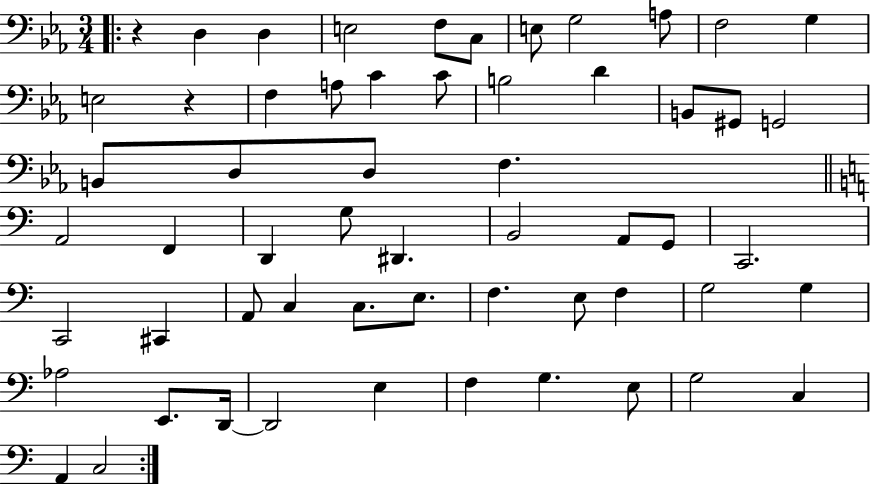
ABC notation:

X:1
T:
M:3/4
L:1/8
K:Eb clef=bass
|: z2 D,2 D,2 | =E,4 F, C, | =E, G,4 =A, | F,4 G,2 |
=E,4 z2 | F,2 =A, C2 C | =B,4 D2 | =B,, ^G,, =G,,4 |
=B,, D, D, F,3 ||
K:Am clef=bass
A,,4 F,,2 | D,,2 G, ^D,,3 | B,,4 A,, G,, | C,,6 |
C,,4 ^C,,2 | A,, C,2 C,3/2 E,3/2 | F,3 E, F,2 | G,4 G,2 |
_A,4 E,,3/2 D,,/2- | D,,4 E,2 | F,2 G,3 E, | G,4 C,2 |
A,,2 C,4 :|